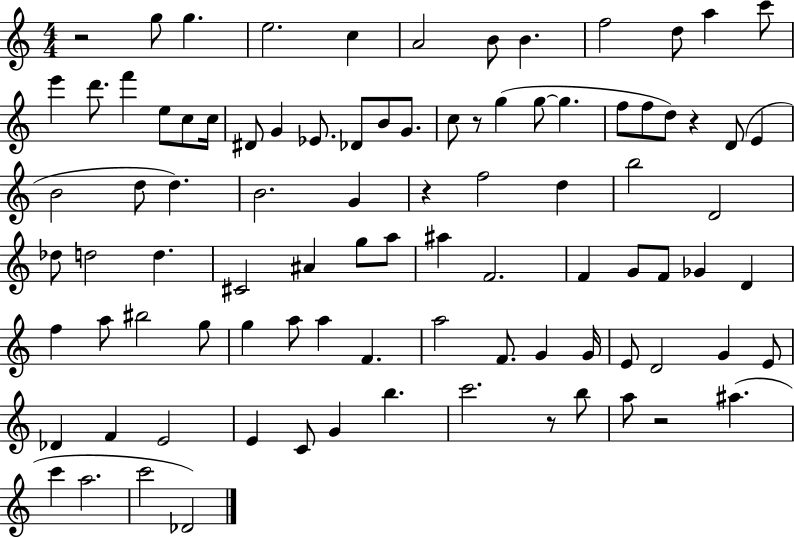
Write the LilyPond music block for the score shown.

{
  \clef treble
  \numericTimeSignature
  \time 4/4
  \key c \major
  r2 g''8 g''4. | e''2. c''4 | a'2 b'8 b'4. | f''2 d''8 a''4 c'''8 | \break e'''4 d'''8. f'''4 e''8 c''8 c''16 | dis'8 g'4 ees'8. des'8 b'8 g'8. | c''8 r8 g''4( g''8~ g''4. | f''8 f''8 d''8) r4 d'8( e'4 | \break b'2 d''8 d''4.) | b'2. g'4 | r4 f''2 d''4 | b''2 d'2 | \break des''8 d''2 d''4. | cis'2 ais'4 g''8 a''8 | ais''4 f'2. | f'4 g'8 f'8 ges'4 d'4 | \break f''4 a''8 bis''2 g''8 | g''4 a''8 a''4 f'4. | a''2 f'8. g'4 g'16 | e'8 d'2 g'4 e'8 | \break des'4 f'4 e'2 | e'4 c'8 g'4 b''4. | c'''2. r8 b''8 | a''8 r2 ais''4.( | \break c'''4 a''2. | c'''2 des'2) | \bar "|."
}